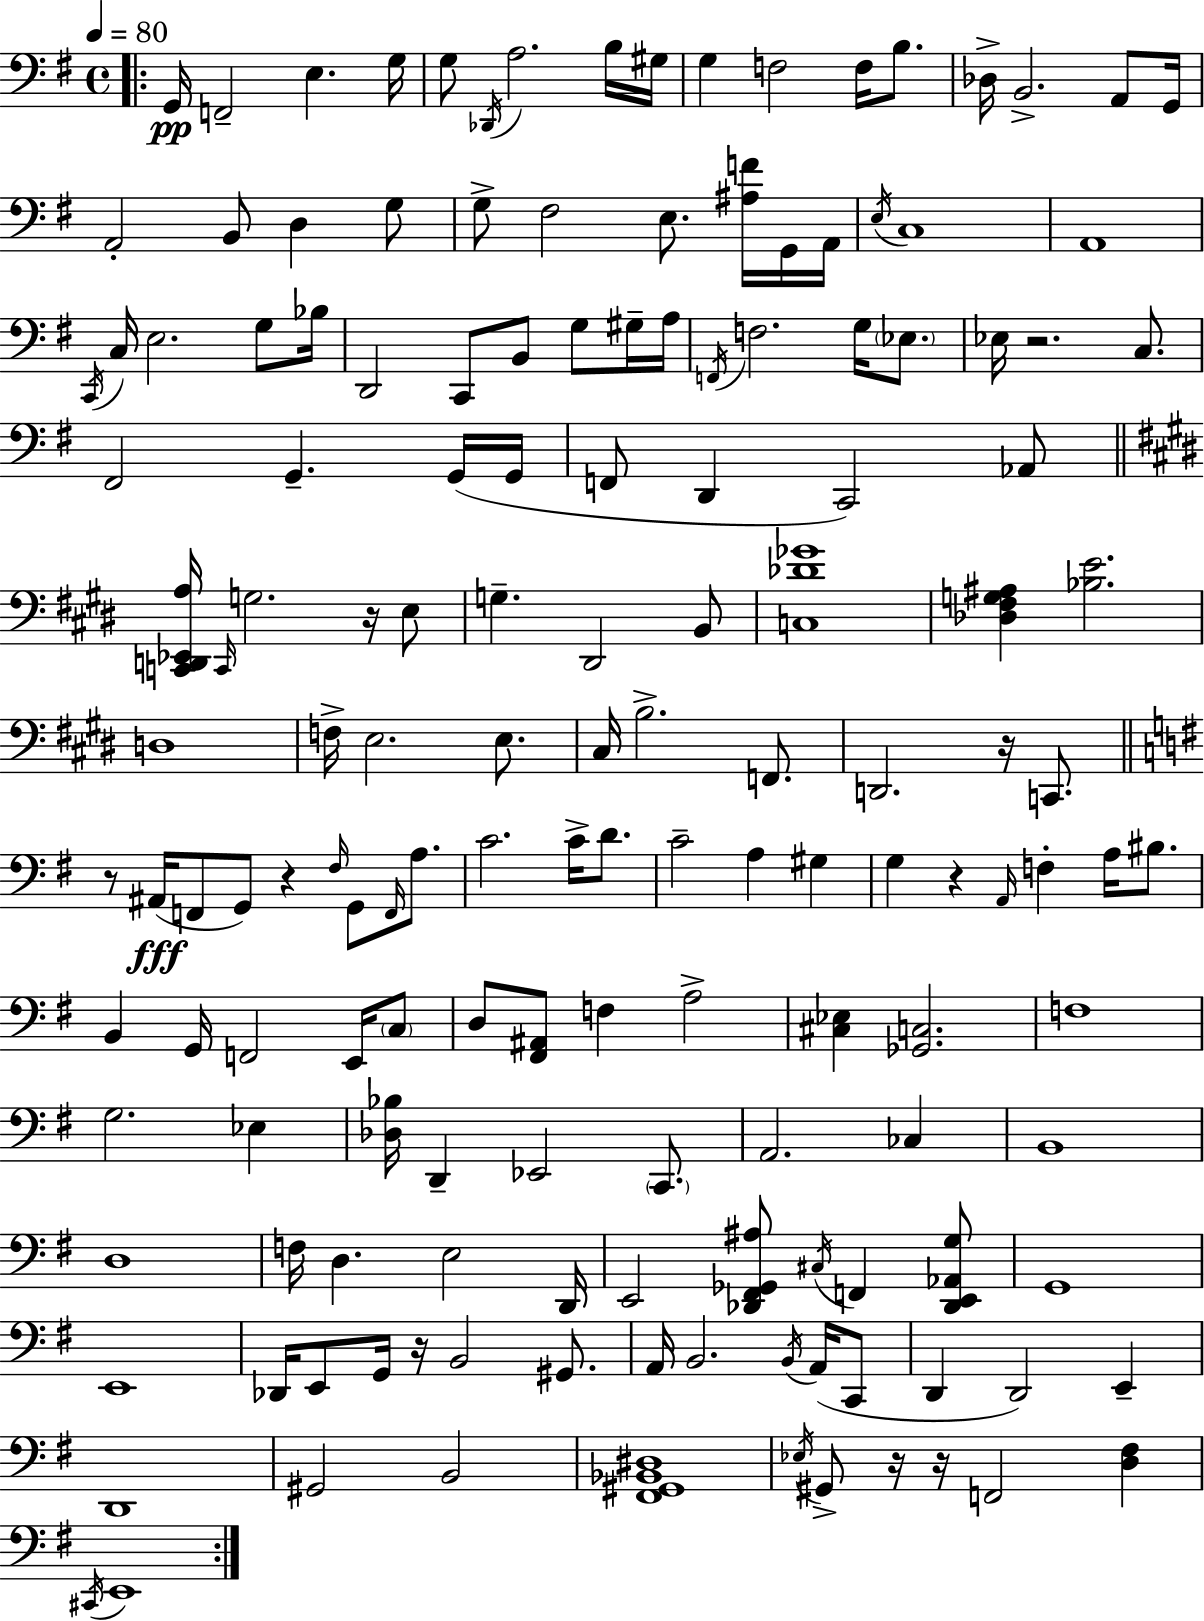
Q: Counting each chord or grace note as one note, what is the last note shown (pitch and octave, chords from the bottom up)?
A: E2